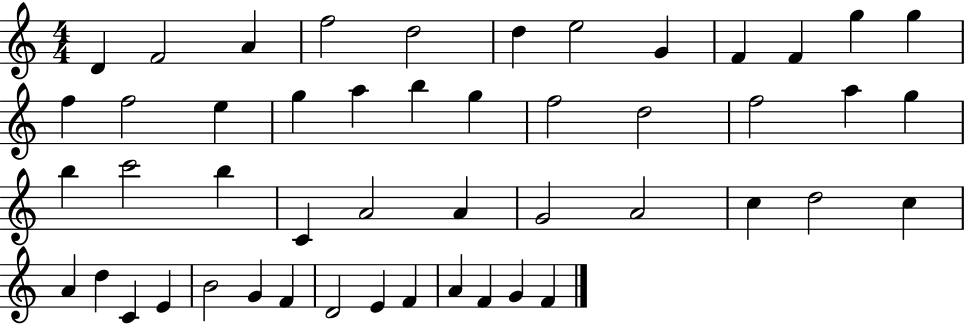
X:1
T:
M:4/4
L:1/8
K:C
D2 F4 A2 | f4 d4 | d2 e4 G2 | F2 F2 g2 g2 |
f2 f4 e2 | g2 a2 b2 g2 | f4 d4 | f4 a2 g2 |
b2 c'4 b2 | C2 A4 A2 | G4 A4 | c2 d4 c2 |
A2 d2 C2 E2 | B4 G2 F2 | D4 E2 F2 | A2 F2 G2 F2 |]